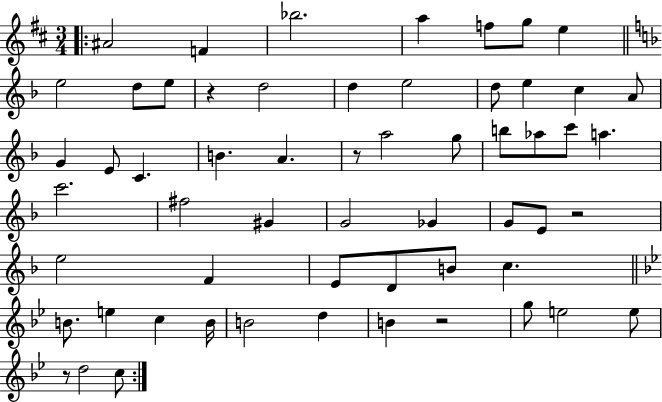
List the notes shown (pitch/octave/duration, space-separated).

A#4/h F4/q Bb5/h. A5/q F5/e G5/e E5/q E5/h D5/e E5/e R/q D5/h D5/q E5/h D5/e E5/q C5/q A4/e G4/q E4/e C4/q. B4/q. A4/q. R/e A5/h G5/e B5/e Ab5/e C6/e A5/q. C6/h. F#5/h G#4/q G4/h Gb4/q G4/e E4/e R/h E5/h F4/q E4/e D4/e B4/e C5/q. B4/e. E5/q C5/q B4/s B4/h D5/q B4/q R/h G5/e E5/h E5/e R/e D5/h C5/e